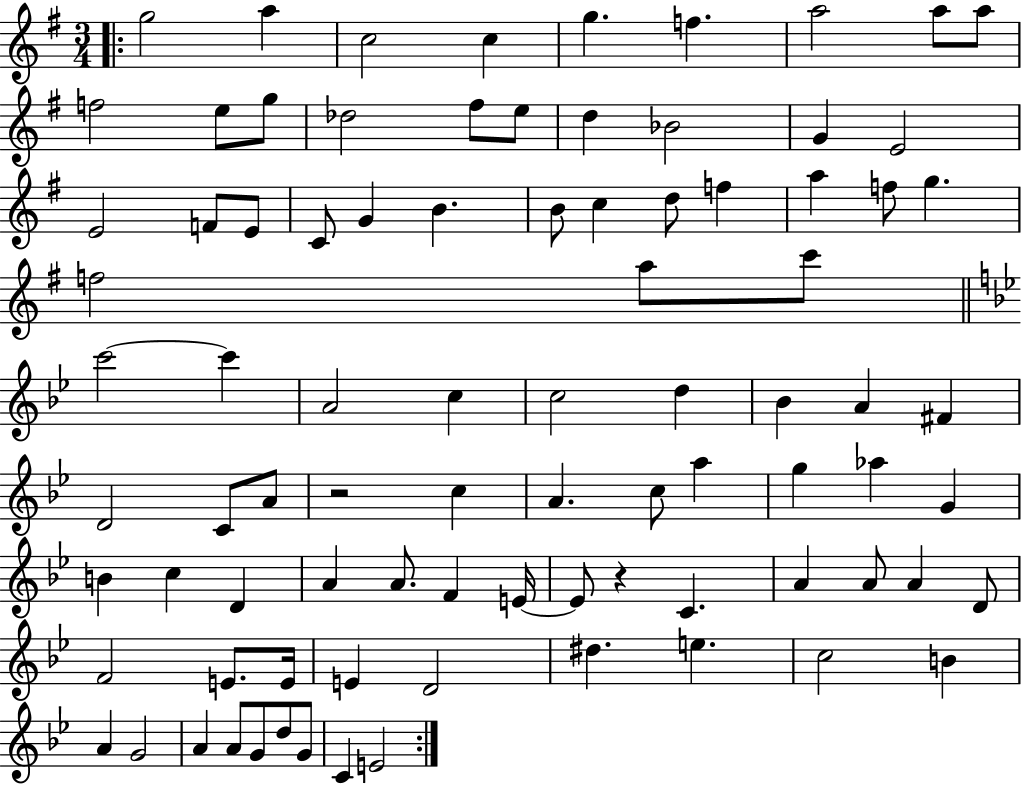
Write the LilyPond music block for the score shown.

{
  \clef treble
  \numericTimeSignature
  \time 3/4
  \key g \major
  \repeat volta 2 { \bar ".|:" g''2 a''4 | c''2 c''4 | g''4. f''4. | a''2 a''8 a''8 | \break f''2 e''8 g''8 | des''2 fis''8 e''8 | d''4 bes'2 | g'4 e'2 | \break e'2 f'8 e'8 | c'8 g'4 b'4. | b'8 c''4 d''8 f''4 | a''4 f''8 g''4. | \break f''2 a''8 c'''8 | \bar "||" \break \key g \minor c'''2~ c'''4 | a'2 c''4 | c''2 d''4 | bes'4 a'4 fis'4 | \break d'2 c'8 a'8 | r2 c''4 | a'4. c''8 a''4 | g''4 aes''4 g'4 | \break b'4 c''4 d'4 | a'4 a'8. f'4 e'16~ | e'8 r4 c'4. | a'4 a'8 a'4 d'8 | \break f'2 e'8. e'16 | e'4 d'2 | dis''4. e''4. | c''2 b'4 | \break a'4 g'2 | a'4 a'8 g'8 d''8 g'8 | c'4 e'2 | }
}